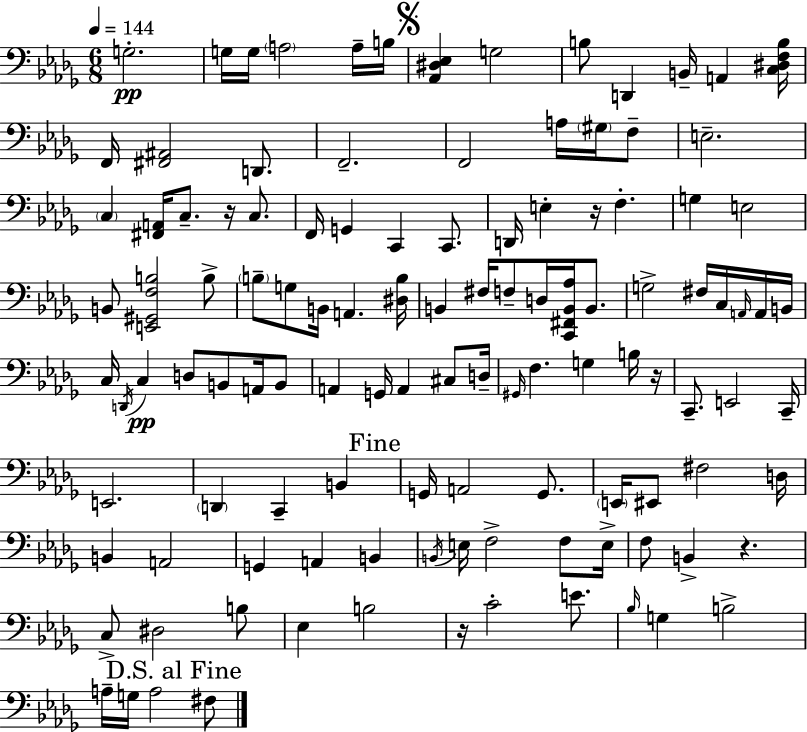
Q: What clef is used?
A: bass